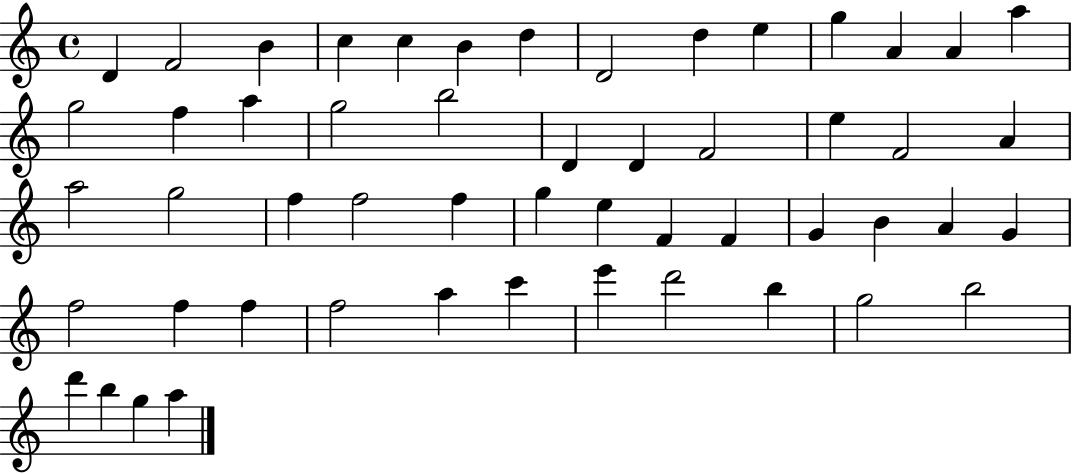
{
  \clef treble
  \time 4/4
  \defaultTimeSignature
  \key c \major
  d'4 f'2 b'4 | c''4 c''4 b'4 d''4 | d'2 d''4 e''4 | g''4 a'4 a'4 a''4 | \break g''2 f''4 a''4 | g''2 b''2 | d'4 d'4 f'2 | e''4 f'2 a'4 | \break a''2 g''2 | f''4 f''2 f''4 | g''4 e''4 f'4 f'4 | g'4 b'4 a'4 g'4 | \break f''2 f''4 f''4 | f''2 a''4 c'''4 | e'''4 d'''2 b''4 | g''2 b''2 | \break d'''4 b''4 g''4 a''4 | \bar "|."
}